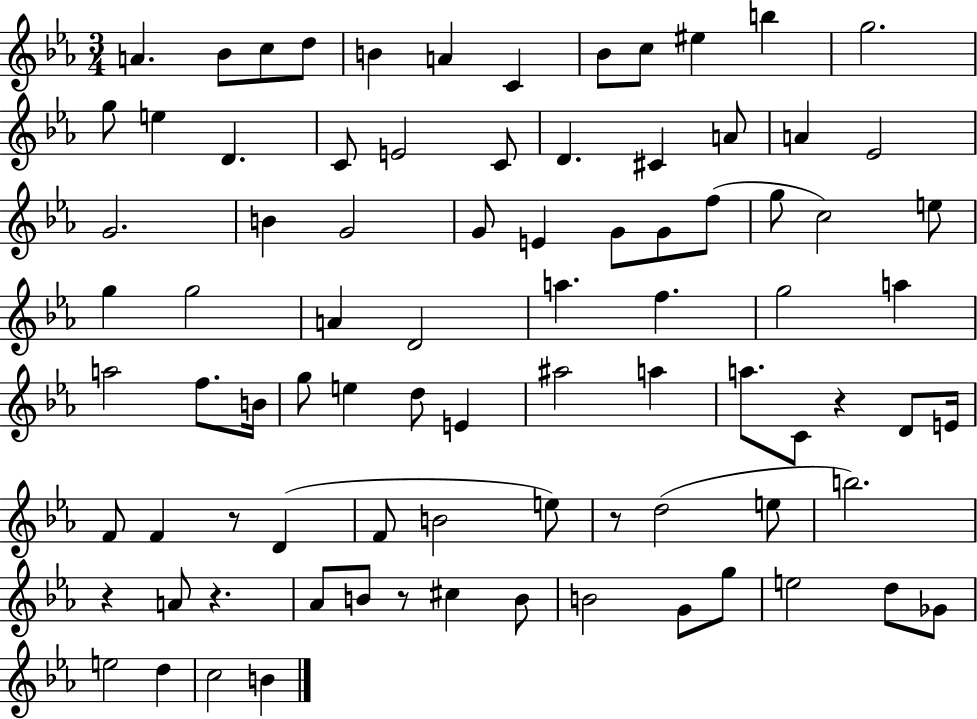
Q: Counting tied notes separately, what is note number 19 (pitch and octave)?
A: D4